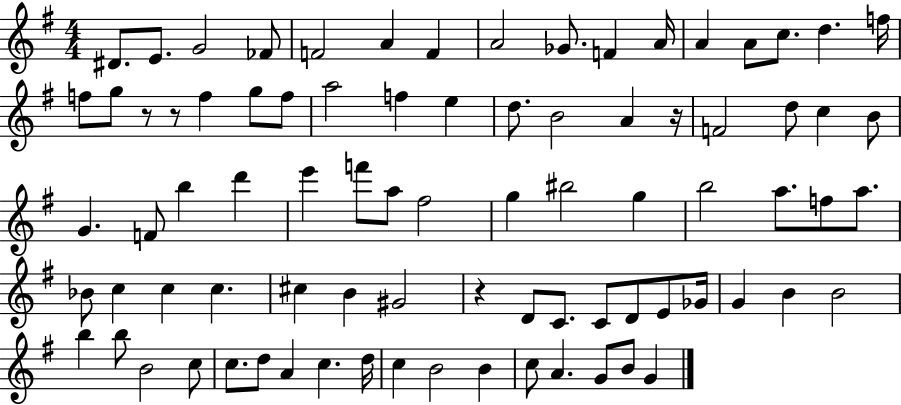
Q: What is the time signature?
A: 4/4